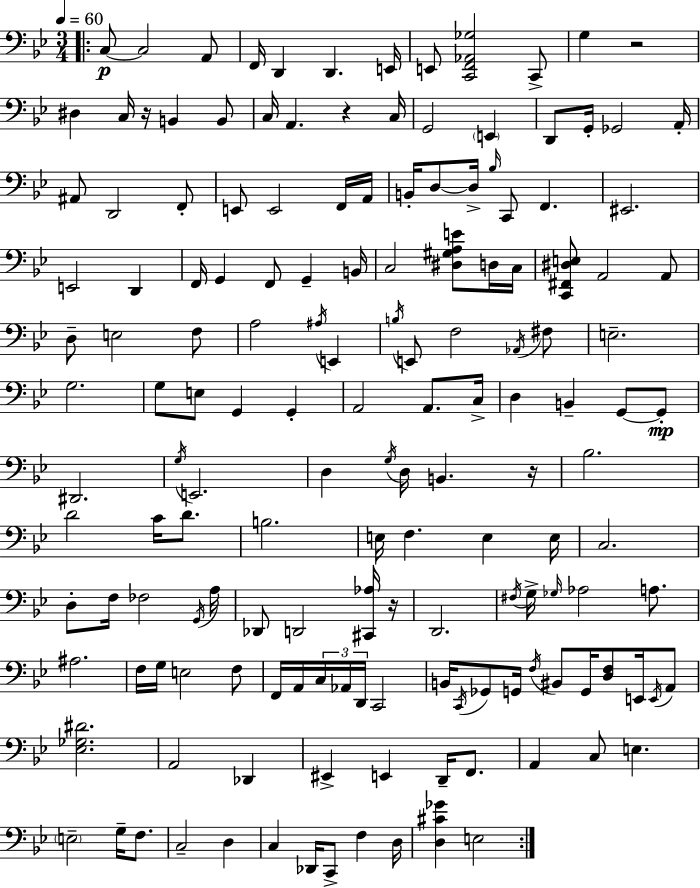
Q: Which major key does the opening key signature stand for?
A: Bb major